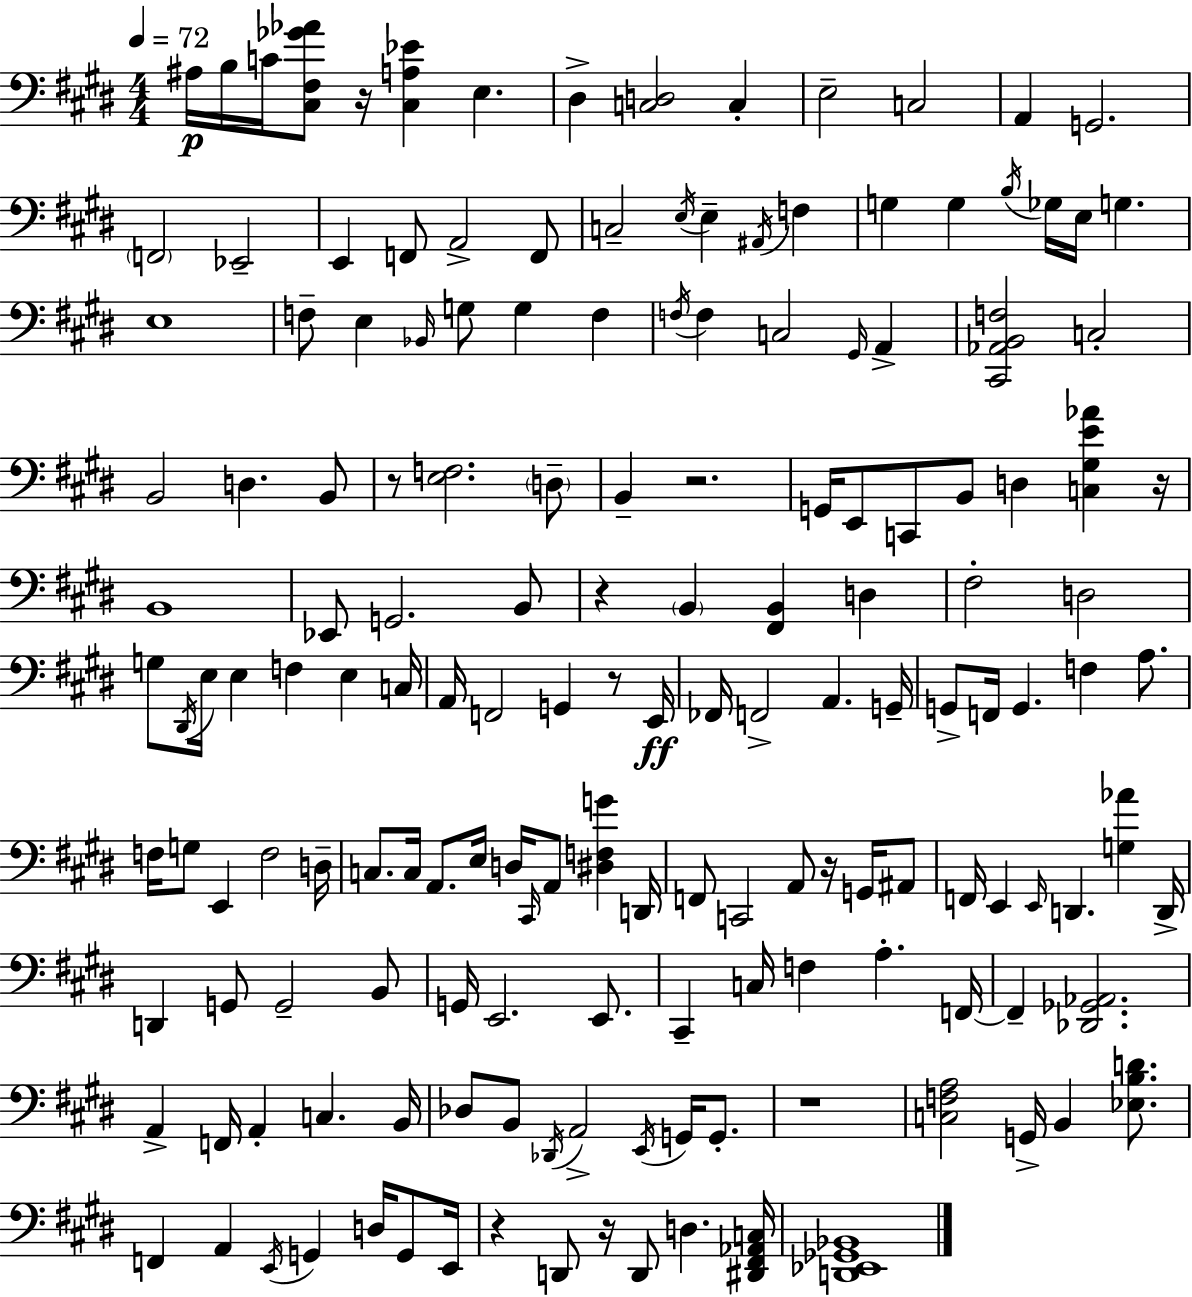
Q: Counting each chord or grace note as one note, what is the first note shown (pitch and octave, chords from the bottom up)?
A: A#3